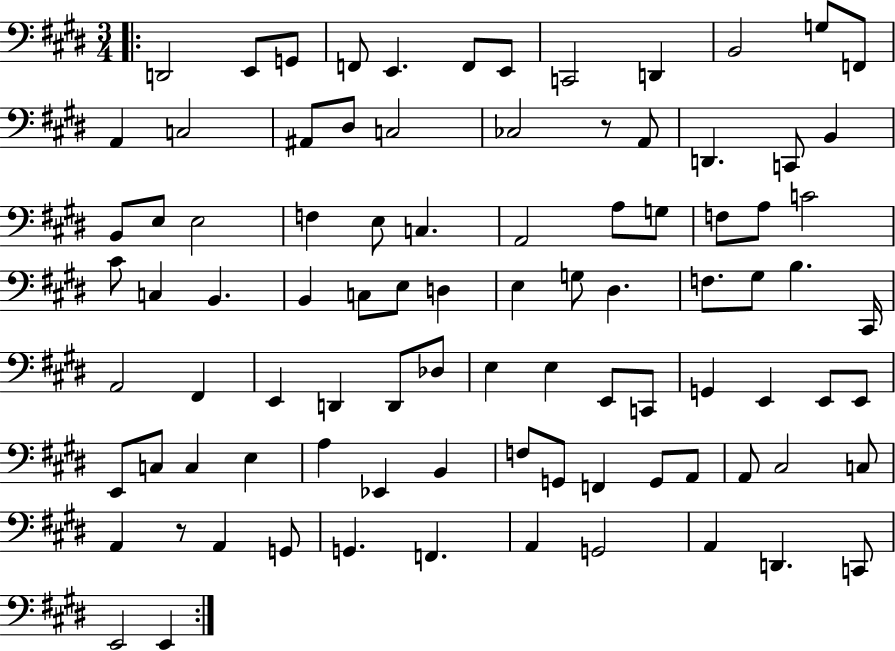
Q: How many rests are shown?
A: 2